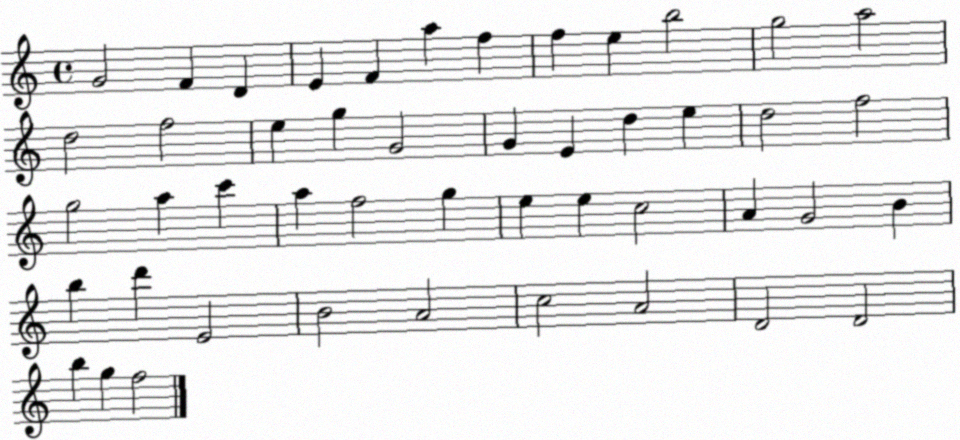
X:1
T:
M:C
L:1/8
K:C
G4 F2 D2 | E2 F2 a2 f2 | f2 e2 b4 | g4 a4 |
d4 f4 | e2 g2 G4 | G2 E2 d2 e2 | d4 f4 |
g4 a2 c'2 | a2 f4 g2 | e2 e2 c4 | A2 G4 B2 |
b2 d'2 E4 | B4 A4 | c4 A4 | D4 D4 |
b2 g2 f4 |]